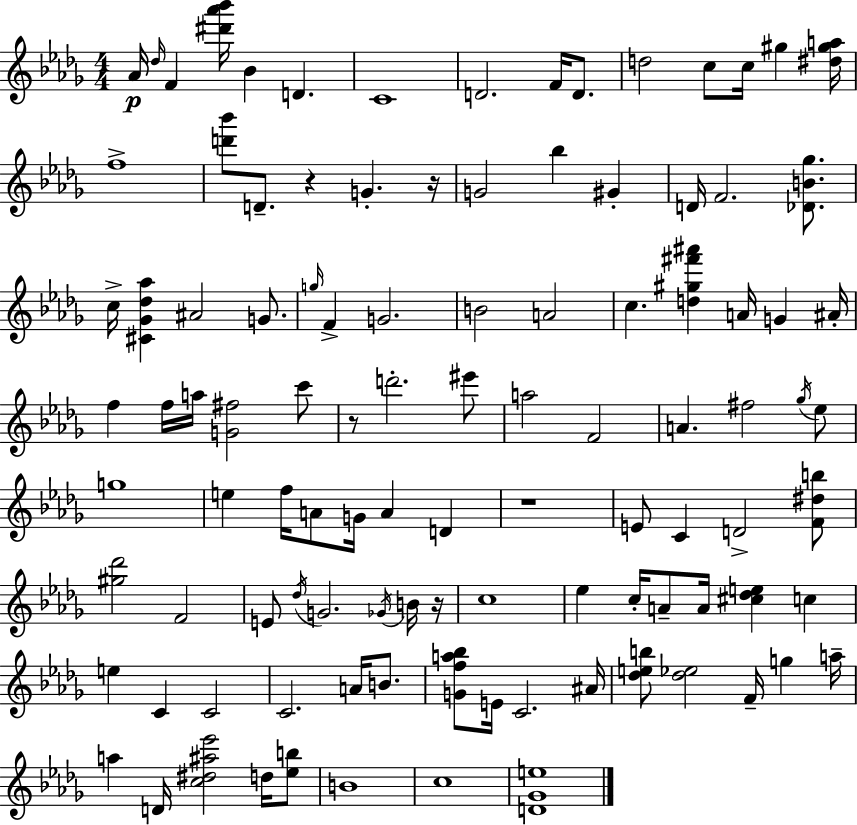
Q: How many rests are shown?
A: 5